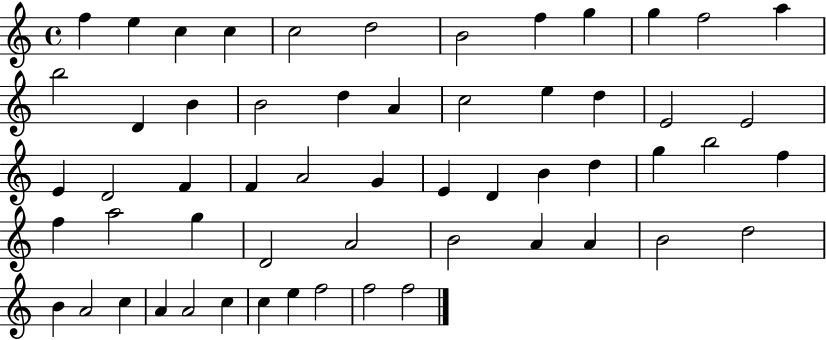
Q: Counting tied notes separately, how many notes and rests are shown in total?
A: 57